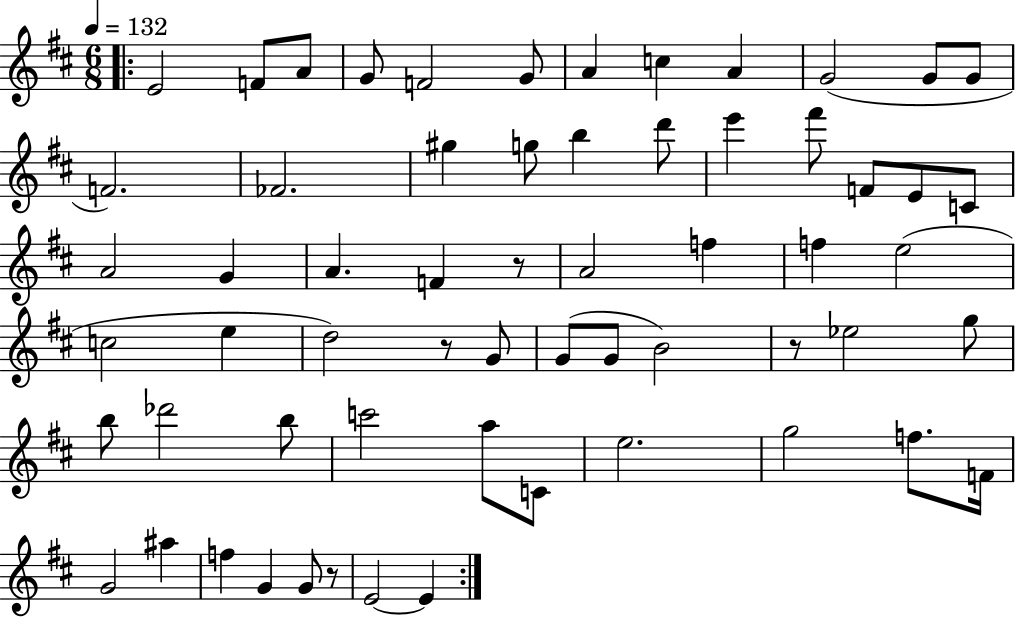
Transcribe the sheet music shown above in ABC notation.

X:1
T:
M:6/8
L:1/8
Q:1/4=132
K:D
|: E4 =F A | G =F4 G | A2 =c2 A2 | (G4 G G |
=F6) | _F6 | ^g2 =g b2 d' | e'2 f' =F E =C |
A4 G2 | A3 =F2 z | A4 =f2 | =f2 (e4 |
=c4 e2 | d4) z G | (G G B4) | z _e4 g |
b _d'4 b | =c'4 a =C | e6 | g4 =f3/2 =F/2 |
G4 ^a2 | =f2 G2 G z | E4- E2 :|